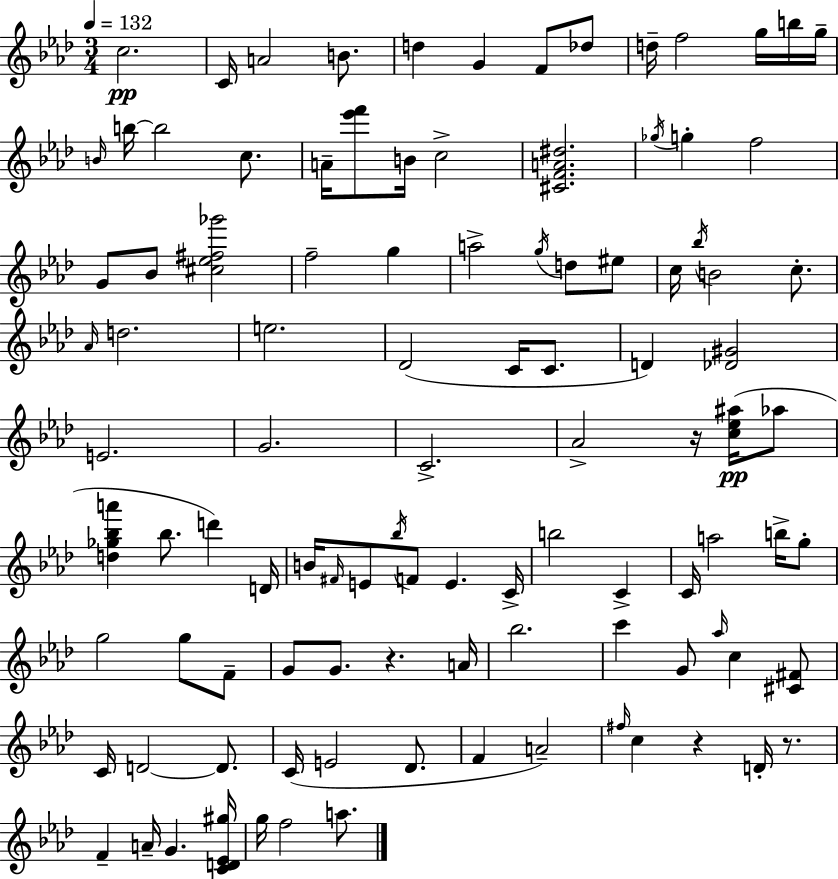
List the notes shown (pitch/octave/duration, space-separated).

C5/h. C4/s A4/h B4/e. D5/q G4/q F4/e Db5/e D5/s F5/h G5/s B5/s G5/s {B4/s} B5/s B5/h C5/e. A4/s [Eb6,F6]/e B4/s C5/h [C#4,F4,A4,D#5]/h. {Gb5/s} G5/q F5/h G4/e Bb4/e [C#5,Eb5,F#5,Gb6]/h F5/h G5/q A5/h {G5/s} D5/e E#5/e C5/s {Bb5/s} B4/h C5/e. {Ab4/s} D5/h. E5/h. Db4/h C4/s C4/e. D4/q [Db4,G#4]/h E4/h. G4/h. C4/h. Ab4/h R/s [C5,Eb5,A#5]/s Ab5/e [D5,Gb5,Bb5,A6]/q Bb5/e. D6/q D4/s B4/s {F#4/s} E4/e {Bb5/s} F4/e E4/q. C4/s B5/h C4/q C4/s A5/h B5/s G5/e G5/h G5/e F4/e G4/e G4/e. R/q. A4/s Bb5/h. C6/q G4/e {Ab5/s} C5/q [C#4,F#4]/e C4/s D4/h D4/e. C4/s E4/h Db4/e. F4/q A4/h {F#5/s} C5/q R/q D4/s R/e. F4/q A4/s G4/q. [C4,D4,Eb4,G#5]/s G5/s F5/h A5/e.